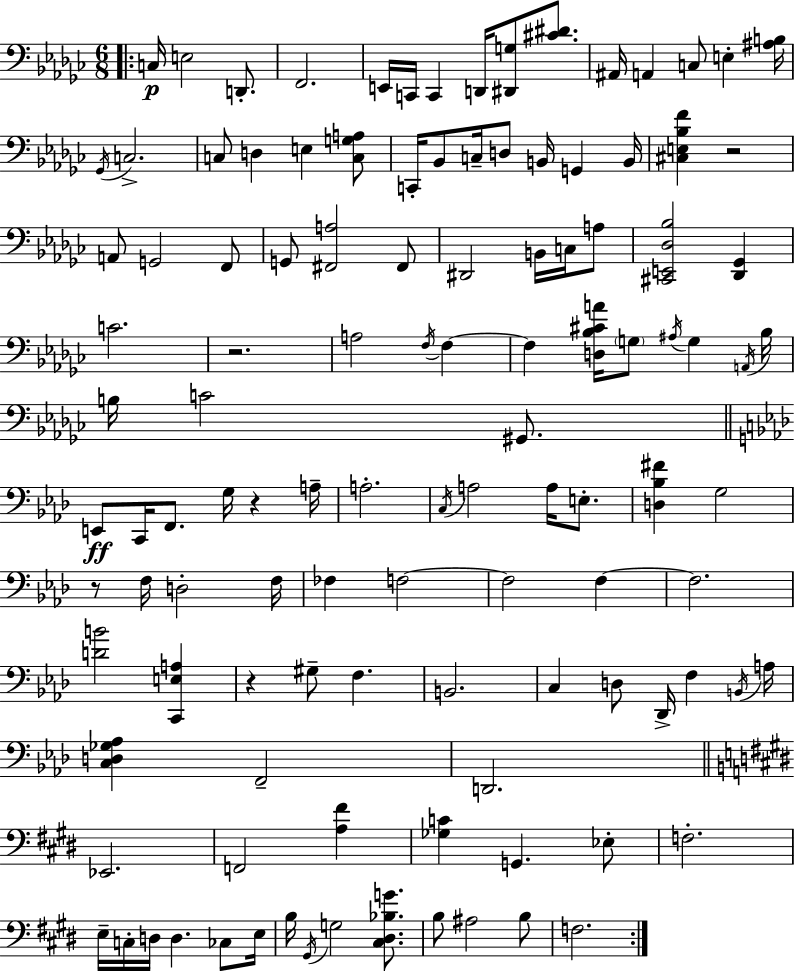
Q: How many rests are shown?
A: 5